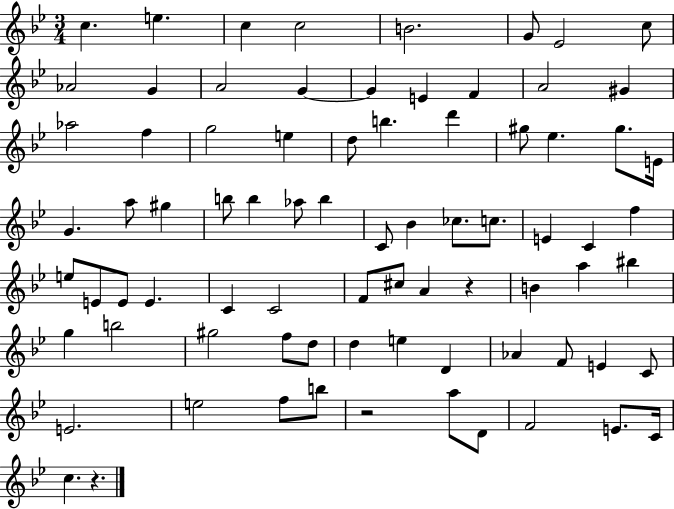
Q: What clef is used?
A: treble